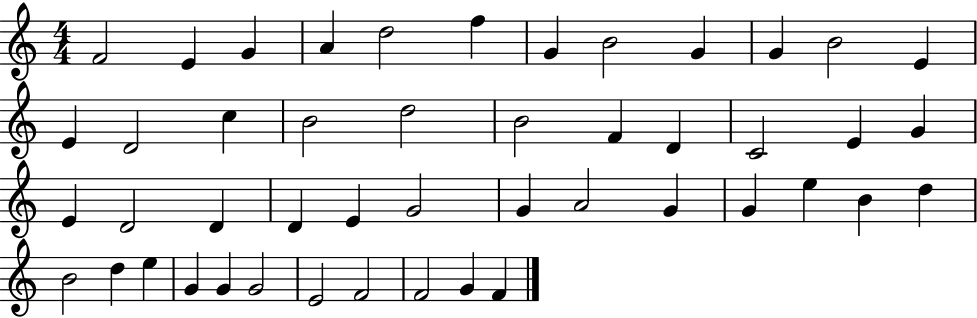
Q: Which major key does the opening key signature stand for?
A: C major